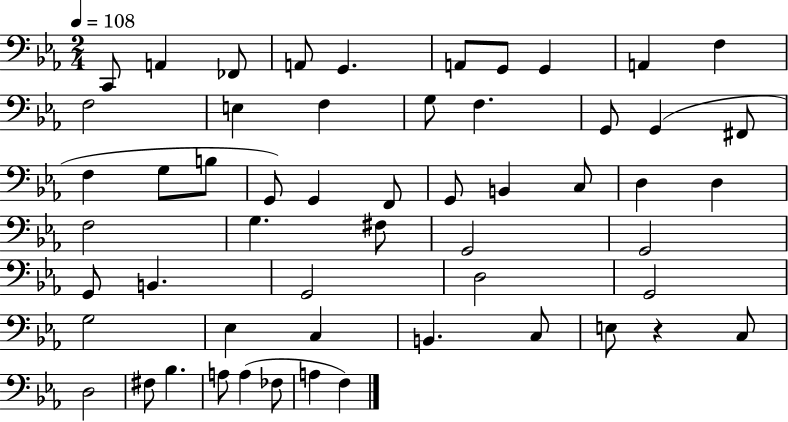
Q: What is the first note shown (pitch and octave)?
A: C2